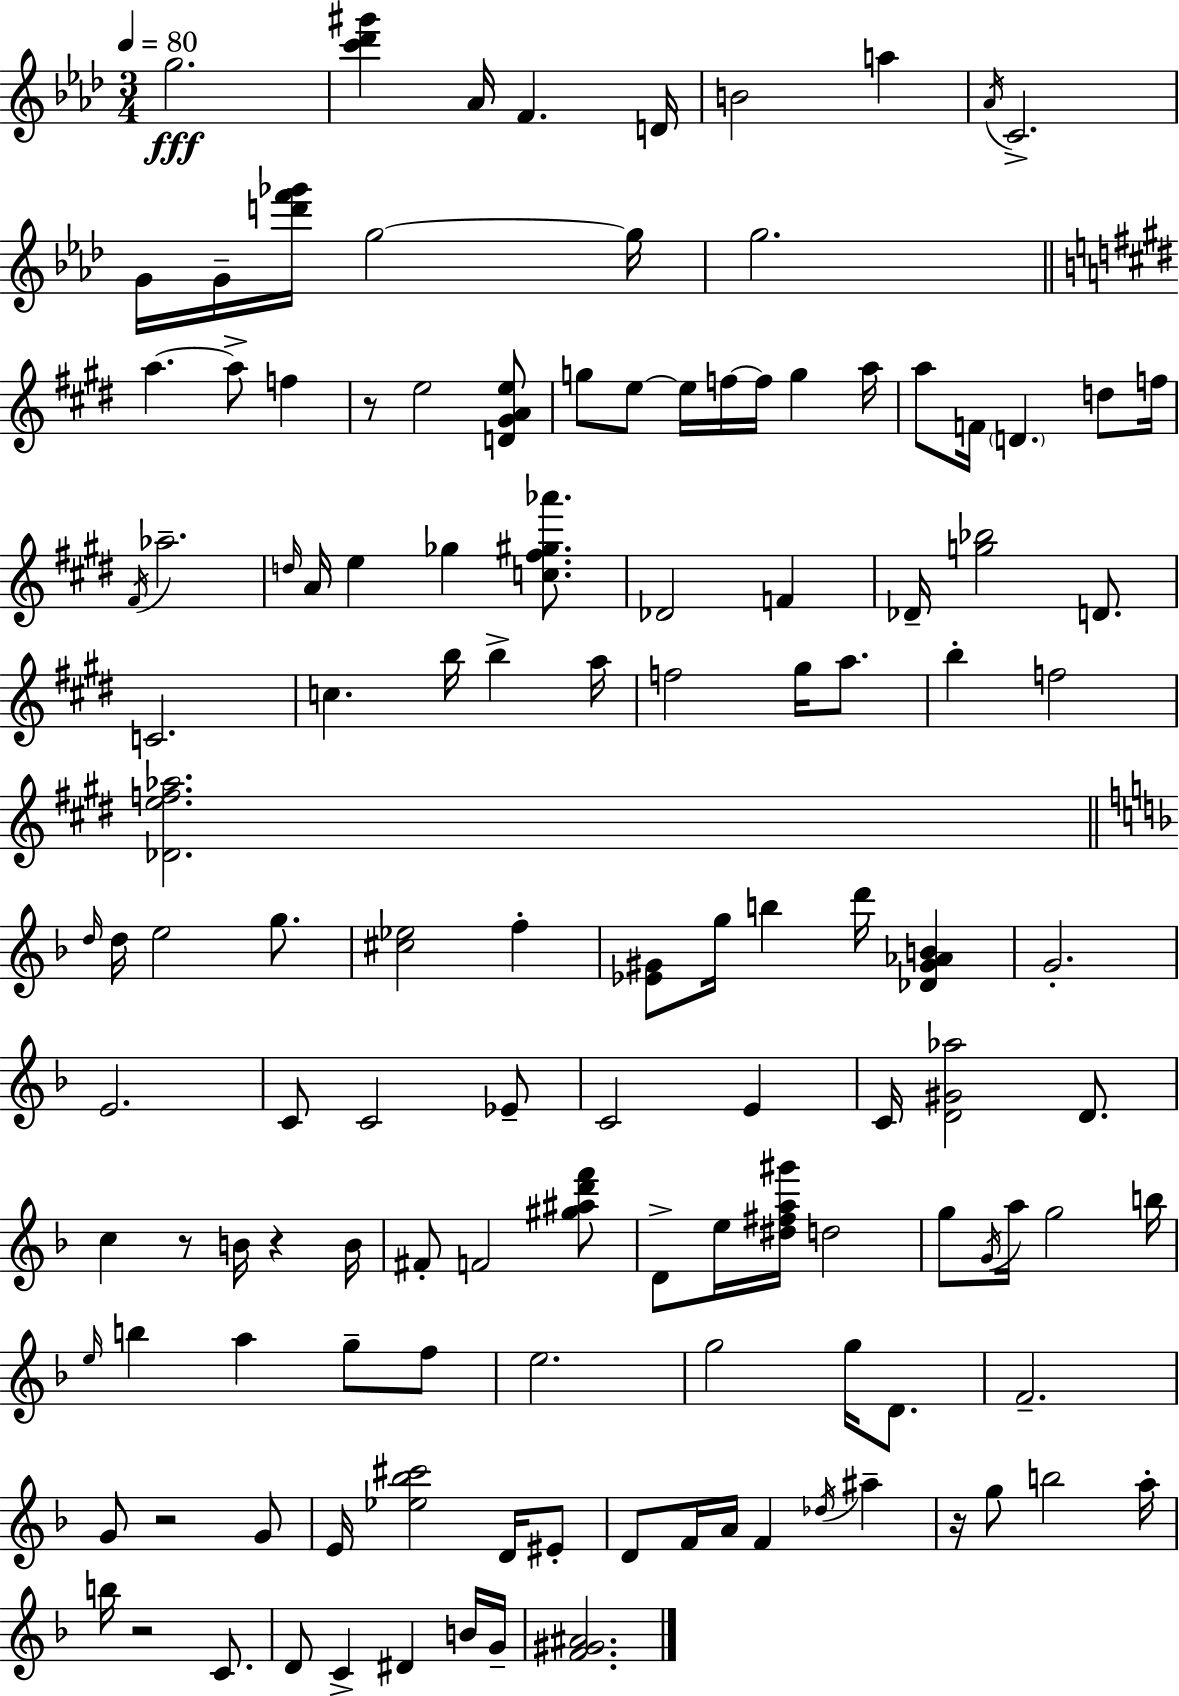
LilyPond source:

{
  \clef treble
  \numericTimeSignature
  \time 3/4
  \key aes \major
  \tempo 4 = 80
  g''2.\fff | <c''' des''' gis'''>4 aes'16 f'4. d'16 | b'2 a''4 | \acciaccatura { aes'16 } c'2.-> | \break g'16 g'16-- <d''' f''' ges'''>16 g''2~ g''16 | g''2. | \bar "||" \break \key e \major a''4.~ a''8-> f''4 | r8 e''2 <d' gis' a' e''>8 | g''8 e''8~ e''16 f''16~ f''16 g''4 a''16 | a''8 f'16 \parenthesize d'4. d''8 f''16 | \break \acciaccatura { fis'16 } aes''2.-- | \grace { d''16 } a'16 e''4 ges''4 <c'' fis'' gis'' aes'''>8. | des'2 f'4 | des'16-- <g'' bes''>2 d'8. | \break c'2. | c''4. b''16 b''4-> a''16 | f''2 gis''16 a''8. | b''4-. f''2 | \break <des' e'' f'' aes''>2. | \bar "||" \break \key f \major \grace { d''16 } d''16 e''2 g''8. | <cis'' ees''>2 f''4-. | <ees' gis'>8 g''16 b''4 d'''16 <des' gis' aes' b'>4 | g'2.-. | \break e'2. | c'8 c'2 ees'8-- | c'2 e'4 | c'16 <d' gis' aes''>2 d'8. | \break c''4 r8 b'16 r4 b'16 | fis'8-. f'2 <gis'' ais'' d''' f'''>8 | d'8-> e''16 <dis'' fis'' a'' gis'''>16 d''2 | g''8 \acciaccatura { g'16 } a''16 g''2 b''16 | \break \grace { e''16 } b''4 a''4 g''8-- f''8 | e''2. | g''2 g''16 d'8. | f'2.-- | \break g'8 r2 g'8 | e'16 <ees'' bes'' cis'''>2 d'16 eis'8-. | d'8 f'16 a'16 f'4 \acciaccatura { des''16 } ais''4-- | r16 g''8 b''2 a''16-. | \break b''16 r2 c'8. | d'8 c'4-> dis'4 b'16 g'16-- | <f' gis' ais'>2. | \bar "|."
}